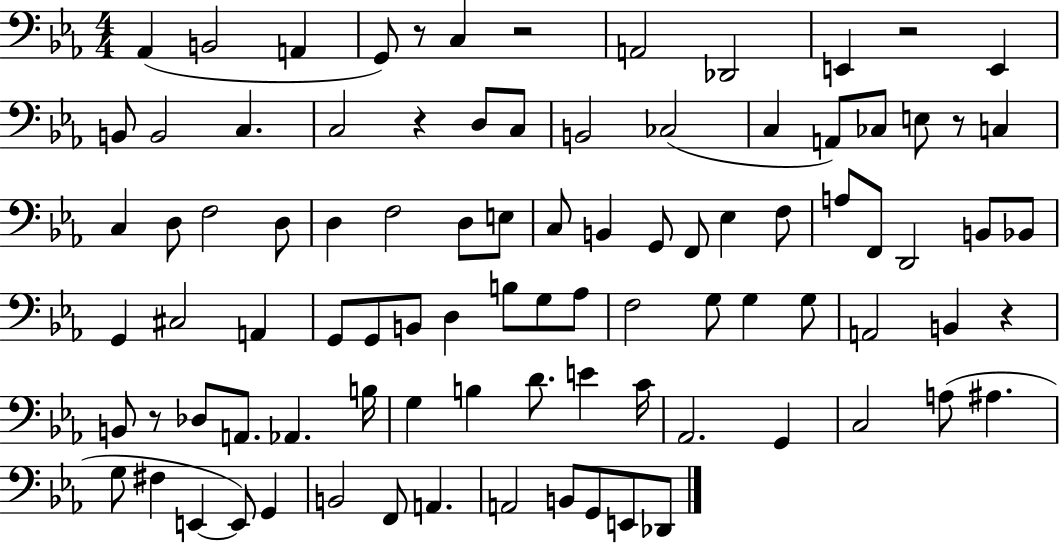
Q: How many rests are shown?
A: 7